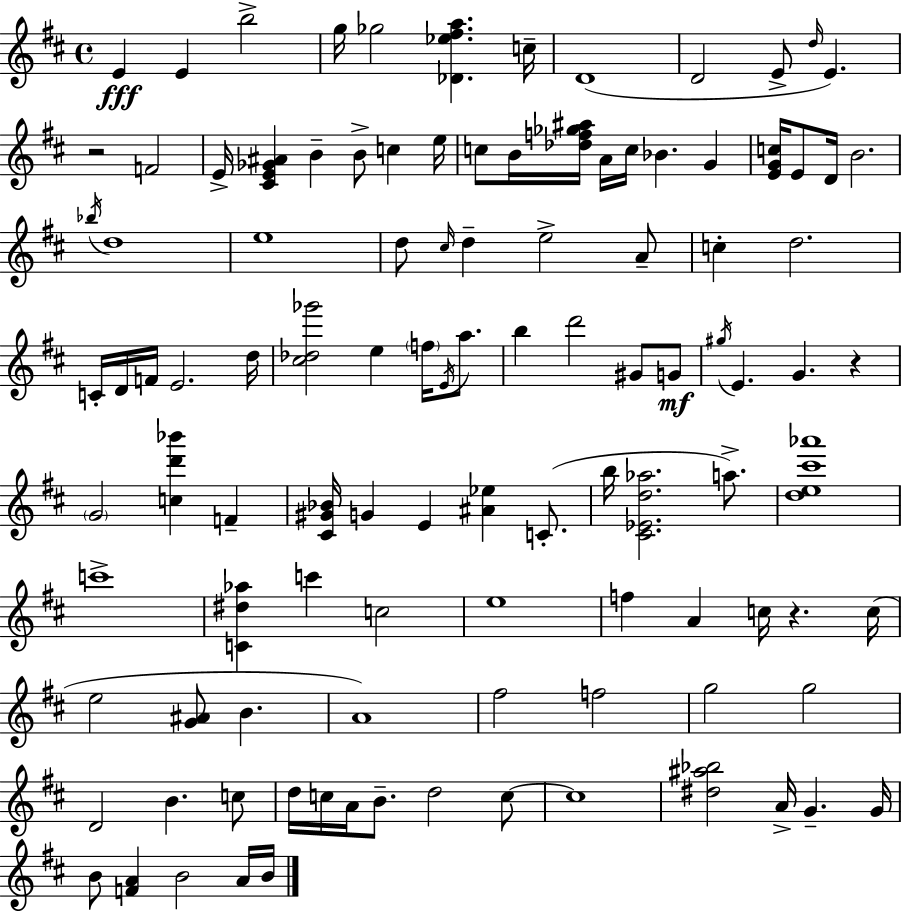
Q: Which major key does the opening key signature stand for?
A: D major